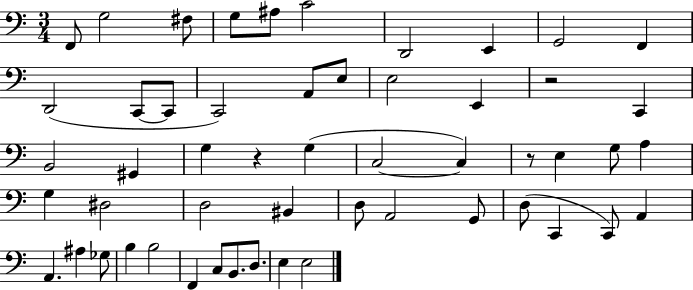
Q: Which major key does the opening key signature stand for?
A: C major